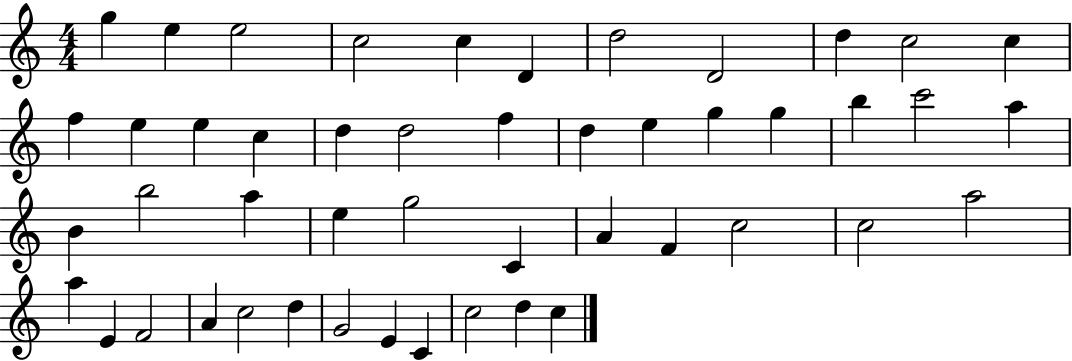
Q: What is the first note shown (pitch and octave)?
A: G5